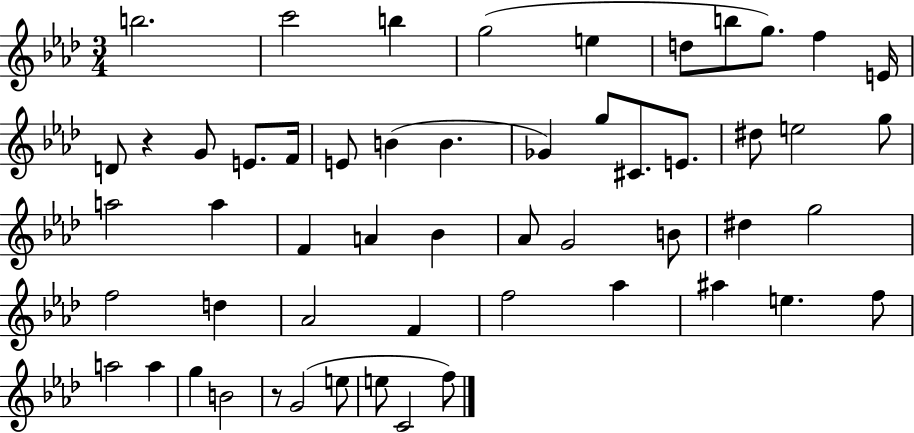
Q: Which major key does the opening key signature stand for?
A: Ab major